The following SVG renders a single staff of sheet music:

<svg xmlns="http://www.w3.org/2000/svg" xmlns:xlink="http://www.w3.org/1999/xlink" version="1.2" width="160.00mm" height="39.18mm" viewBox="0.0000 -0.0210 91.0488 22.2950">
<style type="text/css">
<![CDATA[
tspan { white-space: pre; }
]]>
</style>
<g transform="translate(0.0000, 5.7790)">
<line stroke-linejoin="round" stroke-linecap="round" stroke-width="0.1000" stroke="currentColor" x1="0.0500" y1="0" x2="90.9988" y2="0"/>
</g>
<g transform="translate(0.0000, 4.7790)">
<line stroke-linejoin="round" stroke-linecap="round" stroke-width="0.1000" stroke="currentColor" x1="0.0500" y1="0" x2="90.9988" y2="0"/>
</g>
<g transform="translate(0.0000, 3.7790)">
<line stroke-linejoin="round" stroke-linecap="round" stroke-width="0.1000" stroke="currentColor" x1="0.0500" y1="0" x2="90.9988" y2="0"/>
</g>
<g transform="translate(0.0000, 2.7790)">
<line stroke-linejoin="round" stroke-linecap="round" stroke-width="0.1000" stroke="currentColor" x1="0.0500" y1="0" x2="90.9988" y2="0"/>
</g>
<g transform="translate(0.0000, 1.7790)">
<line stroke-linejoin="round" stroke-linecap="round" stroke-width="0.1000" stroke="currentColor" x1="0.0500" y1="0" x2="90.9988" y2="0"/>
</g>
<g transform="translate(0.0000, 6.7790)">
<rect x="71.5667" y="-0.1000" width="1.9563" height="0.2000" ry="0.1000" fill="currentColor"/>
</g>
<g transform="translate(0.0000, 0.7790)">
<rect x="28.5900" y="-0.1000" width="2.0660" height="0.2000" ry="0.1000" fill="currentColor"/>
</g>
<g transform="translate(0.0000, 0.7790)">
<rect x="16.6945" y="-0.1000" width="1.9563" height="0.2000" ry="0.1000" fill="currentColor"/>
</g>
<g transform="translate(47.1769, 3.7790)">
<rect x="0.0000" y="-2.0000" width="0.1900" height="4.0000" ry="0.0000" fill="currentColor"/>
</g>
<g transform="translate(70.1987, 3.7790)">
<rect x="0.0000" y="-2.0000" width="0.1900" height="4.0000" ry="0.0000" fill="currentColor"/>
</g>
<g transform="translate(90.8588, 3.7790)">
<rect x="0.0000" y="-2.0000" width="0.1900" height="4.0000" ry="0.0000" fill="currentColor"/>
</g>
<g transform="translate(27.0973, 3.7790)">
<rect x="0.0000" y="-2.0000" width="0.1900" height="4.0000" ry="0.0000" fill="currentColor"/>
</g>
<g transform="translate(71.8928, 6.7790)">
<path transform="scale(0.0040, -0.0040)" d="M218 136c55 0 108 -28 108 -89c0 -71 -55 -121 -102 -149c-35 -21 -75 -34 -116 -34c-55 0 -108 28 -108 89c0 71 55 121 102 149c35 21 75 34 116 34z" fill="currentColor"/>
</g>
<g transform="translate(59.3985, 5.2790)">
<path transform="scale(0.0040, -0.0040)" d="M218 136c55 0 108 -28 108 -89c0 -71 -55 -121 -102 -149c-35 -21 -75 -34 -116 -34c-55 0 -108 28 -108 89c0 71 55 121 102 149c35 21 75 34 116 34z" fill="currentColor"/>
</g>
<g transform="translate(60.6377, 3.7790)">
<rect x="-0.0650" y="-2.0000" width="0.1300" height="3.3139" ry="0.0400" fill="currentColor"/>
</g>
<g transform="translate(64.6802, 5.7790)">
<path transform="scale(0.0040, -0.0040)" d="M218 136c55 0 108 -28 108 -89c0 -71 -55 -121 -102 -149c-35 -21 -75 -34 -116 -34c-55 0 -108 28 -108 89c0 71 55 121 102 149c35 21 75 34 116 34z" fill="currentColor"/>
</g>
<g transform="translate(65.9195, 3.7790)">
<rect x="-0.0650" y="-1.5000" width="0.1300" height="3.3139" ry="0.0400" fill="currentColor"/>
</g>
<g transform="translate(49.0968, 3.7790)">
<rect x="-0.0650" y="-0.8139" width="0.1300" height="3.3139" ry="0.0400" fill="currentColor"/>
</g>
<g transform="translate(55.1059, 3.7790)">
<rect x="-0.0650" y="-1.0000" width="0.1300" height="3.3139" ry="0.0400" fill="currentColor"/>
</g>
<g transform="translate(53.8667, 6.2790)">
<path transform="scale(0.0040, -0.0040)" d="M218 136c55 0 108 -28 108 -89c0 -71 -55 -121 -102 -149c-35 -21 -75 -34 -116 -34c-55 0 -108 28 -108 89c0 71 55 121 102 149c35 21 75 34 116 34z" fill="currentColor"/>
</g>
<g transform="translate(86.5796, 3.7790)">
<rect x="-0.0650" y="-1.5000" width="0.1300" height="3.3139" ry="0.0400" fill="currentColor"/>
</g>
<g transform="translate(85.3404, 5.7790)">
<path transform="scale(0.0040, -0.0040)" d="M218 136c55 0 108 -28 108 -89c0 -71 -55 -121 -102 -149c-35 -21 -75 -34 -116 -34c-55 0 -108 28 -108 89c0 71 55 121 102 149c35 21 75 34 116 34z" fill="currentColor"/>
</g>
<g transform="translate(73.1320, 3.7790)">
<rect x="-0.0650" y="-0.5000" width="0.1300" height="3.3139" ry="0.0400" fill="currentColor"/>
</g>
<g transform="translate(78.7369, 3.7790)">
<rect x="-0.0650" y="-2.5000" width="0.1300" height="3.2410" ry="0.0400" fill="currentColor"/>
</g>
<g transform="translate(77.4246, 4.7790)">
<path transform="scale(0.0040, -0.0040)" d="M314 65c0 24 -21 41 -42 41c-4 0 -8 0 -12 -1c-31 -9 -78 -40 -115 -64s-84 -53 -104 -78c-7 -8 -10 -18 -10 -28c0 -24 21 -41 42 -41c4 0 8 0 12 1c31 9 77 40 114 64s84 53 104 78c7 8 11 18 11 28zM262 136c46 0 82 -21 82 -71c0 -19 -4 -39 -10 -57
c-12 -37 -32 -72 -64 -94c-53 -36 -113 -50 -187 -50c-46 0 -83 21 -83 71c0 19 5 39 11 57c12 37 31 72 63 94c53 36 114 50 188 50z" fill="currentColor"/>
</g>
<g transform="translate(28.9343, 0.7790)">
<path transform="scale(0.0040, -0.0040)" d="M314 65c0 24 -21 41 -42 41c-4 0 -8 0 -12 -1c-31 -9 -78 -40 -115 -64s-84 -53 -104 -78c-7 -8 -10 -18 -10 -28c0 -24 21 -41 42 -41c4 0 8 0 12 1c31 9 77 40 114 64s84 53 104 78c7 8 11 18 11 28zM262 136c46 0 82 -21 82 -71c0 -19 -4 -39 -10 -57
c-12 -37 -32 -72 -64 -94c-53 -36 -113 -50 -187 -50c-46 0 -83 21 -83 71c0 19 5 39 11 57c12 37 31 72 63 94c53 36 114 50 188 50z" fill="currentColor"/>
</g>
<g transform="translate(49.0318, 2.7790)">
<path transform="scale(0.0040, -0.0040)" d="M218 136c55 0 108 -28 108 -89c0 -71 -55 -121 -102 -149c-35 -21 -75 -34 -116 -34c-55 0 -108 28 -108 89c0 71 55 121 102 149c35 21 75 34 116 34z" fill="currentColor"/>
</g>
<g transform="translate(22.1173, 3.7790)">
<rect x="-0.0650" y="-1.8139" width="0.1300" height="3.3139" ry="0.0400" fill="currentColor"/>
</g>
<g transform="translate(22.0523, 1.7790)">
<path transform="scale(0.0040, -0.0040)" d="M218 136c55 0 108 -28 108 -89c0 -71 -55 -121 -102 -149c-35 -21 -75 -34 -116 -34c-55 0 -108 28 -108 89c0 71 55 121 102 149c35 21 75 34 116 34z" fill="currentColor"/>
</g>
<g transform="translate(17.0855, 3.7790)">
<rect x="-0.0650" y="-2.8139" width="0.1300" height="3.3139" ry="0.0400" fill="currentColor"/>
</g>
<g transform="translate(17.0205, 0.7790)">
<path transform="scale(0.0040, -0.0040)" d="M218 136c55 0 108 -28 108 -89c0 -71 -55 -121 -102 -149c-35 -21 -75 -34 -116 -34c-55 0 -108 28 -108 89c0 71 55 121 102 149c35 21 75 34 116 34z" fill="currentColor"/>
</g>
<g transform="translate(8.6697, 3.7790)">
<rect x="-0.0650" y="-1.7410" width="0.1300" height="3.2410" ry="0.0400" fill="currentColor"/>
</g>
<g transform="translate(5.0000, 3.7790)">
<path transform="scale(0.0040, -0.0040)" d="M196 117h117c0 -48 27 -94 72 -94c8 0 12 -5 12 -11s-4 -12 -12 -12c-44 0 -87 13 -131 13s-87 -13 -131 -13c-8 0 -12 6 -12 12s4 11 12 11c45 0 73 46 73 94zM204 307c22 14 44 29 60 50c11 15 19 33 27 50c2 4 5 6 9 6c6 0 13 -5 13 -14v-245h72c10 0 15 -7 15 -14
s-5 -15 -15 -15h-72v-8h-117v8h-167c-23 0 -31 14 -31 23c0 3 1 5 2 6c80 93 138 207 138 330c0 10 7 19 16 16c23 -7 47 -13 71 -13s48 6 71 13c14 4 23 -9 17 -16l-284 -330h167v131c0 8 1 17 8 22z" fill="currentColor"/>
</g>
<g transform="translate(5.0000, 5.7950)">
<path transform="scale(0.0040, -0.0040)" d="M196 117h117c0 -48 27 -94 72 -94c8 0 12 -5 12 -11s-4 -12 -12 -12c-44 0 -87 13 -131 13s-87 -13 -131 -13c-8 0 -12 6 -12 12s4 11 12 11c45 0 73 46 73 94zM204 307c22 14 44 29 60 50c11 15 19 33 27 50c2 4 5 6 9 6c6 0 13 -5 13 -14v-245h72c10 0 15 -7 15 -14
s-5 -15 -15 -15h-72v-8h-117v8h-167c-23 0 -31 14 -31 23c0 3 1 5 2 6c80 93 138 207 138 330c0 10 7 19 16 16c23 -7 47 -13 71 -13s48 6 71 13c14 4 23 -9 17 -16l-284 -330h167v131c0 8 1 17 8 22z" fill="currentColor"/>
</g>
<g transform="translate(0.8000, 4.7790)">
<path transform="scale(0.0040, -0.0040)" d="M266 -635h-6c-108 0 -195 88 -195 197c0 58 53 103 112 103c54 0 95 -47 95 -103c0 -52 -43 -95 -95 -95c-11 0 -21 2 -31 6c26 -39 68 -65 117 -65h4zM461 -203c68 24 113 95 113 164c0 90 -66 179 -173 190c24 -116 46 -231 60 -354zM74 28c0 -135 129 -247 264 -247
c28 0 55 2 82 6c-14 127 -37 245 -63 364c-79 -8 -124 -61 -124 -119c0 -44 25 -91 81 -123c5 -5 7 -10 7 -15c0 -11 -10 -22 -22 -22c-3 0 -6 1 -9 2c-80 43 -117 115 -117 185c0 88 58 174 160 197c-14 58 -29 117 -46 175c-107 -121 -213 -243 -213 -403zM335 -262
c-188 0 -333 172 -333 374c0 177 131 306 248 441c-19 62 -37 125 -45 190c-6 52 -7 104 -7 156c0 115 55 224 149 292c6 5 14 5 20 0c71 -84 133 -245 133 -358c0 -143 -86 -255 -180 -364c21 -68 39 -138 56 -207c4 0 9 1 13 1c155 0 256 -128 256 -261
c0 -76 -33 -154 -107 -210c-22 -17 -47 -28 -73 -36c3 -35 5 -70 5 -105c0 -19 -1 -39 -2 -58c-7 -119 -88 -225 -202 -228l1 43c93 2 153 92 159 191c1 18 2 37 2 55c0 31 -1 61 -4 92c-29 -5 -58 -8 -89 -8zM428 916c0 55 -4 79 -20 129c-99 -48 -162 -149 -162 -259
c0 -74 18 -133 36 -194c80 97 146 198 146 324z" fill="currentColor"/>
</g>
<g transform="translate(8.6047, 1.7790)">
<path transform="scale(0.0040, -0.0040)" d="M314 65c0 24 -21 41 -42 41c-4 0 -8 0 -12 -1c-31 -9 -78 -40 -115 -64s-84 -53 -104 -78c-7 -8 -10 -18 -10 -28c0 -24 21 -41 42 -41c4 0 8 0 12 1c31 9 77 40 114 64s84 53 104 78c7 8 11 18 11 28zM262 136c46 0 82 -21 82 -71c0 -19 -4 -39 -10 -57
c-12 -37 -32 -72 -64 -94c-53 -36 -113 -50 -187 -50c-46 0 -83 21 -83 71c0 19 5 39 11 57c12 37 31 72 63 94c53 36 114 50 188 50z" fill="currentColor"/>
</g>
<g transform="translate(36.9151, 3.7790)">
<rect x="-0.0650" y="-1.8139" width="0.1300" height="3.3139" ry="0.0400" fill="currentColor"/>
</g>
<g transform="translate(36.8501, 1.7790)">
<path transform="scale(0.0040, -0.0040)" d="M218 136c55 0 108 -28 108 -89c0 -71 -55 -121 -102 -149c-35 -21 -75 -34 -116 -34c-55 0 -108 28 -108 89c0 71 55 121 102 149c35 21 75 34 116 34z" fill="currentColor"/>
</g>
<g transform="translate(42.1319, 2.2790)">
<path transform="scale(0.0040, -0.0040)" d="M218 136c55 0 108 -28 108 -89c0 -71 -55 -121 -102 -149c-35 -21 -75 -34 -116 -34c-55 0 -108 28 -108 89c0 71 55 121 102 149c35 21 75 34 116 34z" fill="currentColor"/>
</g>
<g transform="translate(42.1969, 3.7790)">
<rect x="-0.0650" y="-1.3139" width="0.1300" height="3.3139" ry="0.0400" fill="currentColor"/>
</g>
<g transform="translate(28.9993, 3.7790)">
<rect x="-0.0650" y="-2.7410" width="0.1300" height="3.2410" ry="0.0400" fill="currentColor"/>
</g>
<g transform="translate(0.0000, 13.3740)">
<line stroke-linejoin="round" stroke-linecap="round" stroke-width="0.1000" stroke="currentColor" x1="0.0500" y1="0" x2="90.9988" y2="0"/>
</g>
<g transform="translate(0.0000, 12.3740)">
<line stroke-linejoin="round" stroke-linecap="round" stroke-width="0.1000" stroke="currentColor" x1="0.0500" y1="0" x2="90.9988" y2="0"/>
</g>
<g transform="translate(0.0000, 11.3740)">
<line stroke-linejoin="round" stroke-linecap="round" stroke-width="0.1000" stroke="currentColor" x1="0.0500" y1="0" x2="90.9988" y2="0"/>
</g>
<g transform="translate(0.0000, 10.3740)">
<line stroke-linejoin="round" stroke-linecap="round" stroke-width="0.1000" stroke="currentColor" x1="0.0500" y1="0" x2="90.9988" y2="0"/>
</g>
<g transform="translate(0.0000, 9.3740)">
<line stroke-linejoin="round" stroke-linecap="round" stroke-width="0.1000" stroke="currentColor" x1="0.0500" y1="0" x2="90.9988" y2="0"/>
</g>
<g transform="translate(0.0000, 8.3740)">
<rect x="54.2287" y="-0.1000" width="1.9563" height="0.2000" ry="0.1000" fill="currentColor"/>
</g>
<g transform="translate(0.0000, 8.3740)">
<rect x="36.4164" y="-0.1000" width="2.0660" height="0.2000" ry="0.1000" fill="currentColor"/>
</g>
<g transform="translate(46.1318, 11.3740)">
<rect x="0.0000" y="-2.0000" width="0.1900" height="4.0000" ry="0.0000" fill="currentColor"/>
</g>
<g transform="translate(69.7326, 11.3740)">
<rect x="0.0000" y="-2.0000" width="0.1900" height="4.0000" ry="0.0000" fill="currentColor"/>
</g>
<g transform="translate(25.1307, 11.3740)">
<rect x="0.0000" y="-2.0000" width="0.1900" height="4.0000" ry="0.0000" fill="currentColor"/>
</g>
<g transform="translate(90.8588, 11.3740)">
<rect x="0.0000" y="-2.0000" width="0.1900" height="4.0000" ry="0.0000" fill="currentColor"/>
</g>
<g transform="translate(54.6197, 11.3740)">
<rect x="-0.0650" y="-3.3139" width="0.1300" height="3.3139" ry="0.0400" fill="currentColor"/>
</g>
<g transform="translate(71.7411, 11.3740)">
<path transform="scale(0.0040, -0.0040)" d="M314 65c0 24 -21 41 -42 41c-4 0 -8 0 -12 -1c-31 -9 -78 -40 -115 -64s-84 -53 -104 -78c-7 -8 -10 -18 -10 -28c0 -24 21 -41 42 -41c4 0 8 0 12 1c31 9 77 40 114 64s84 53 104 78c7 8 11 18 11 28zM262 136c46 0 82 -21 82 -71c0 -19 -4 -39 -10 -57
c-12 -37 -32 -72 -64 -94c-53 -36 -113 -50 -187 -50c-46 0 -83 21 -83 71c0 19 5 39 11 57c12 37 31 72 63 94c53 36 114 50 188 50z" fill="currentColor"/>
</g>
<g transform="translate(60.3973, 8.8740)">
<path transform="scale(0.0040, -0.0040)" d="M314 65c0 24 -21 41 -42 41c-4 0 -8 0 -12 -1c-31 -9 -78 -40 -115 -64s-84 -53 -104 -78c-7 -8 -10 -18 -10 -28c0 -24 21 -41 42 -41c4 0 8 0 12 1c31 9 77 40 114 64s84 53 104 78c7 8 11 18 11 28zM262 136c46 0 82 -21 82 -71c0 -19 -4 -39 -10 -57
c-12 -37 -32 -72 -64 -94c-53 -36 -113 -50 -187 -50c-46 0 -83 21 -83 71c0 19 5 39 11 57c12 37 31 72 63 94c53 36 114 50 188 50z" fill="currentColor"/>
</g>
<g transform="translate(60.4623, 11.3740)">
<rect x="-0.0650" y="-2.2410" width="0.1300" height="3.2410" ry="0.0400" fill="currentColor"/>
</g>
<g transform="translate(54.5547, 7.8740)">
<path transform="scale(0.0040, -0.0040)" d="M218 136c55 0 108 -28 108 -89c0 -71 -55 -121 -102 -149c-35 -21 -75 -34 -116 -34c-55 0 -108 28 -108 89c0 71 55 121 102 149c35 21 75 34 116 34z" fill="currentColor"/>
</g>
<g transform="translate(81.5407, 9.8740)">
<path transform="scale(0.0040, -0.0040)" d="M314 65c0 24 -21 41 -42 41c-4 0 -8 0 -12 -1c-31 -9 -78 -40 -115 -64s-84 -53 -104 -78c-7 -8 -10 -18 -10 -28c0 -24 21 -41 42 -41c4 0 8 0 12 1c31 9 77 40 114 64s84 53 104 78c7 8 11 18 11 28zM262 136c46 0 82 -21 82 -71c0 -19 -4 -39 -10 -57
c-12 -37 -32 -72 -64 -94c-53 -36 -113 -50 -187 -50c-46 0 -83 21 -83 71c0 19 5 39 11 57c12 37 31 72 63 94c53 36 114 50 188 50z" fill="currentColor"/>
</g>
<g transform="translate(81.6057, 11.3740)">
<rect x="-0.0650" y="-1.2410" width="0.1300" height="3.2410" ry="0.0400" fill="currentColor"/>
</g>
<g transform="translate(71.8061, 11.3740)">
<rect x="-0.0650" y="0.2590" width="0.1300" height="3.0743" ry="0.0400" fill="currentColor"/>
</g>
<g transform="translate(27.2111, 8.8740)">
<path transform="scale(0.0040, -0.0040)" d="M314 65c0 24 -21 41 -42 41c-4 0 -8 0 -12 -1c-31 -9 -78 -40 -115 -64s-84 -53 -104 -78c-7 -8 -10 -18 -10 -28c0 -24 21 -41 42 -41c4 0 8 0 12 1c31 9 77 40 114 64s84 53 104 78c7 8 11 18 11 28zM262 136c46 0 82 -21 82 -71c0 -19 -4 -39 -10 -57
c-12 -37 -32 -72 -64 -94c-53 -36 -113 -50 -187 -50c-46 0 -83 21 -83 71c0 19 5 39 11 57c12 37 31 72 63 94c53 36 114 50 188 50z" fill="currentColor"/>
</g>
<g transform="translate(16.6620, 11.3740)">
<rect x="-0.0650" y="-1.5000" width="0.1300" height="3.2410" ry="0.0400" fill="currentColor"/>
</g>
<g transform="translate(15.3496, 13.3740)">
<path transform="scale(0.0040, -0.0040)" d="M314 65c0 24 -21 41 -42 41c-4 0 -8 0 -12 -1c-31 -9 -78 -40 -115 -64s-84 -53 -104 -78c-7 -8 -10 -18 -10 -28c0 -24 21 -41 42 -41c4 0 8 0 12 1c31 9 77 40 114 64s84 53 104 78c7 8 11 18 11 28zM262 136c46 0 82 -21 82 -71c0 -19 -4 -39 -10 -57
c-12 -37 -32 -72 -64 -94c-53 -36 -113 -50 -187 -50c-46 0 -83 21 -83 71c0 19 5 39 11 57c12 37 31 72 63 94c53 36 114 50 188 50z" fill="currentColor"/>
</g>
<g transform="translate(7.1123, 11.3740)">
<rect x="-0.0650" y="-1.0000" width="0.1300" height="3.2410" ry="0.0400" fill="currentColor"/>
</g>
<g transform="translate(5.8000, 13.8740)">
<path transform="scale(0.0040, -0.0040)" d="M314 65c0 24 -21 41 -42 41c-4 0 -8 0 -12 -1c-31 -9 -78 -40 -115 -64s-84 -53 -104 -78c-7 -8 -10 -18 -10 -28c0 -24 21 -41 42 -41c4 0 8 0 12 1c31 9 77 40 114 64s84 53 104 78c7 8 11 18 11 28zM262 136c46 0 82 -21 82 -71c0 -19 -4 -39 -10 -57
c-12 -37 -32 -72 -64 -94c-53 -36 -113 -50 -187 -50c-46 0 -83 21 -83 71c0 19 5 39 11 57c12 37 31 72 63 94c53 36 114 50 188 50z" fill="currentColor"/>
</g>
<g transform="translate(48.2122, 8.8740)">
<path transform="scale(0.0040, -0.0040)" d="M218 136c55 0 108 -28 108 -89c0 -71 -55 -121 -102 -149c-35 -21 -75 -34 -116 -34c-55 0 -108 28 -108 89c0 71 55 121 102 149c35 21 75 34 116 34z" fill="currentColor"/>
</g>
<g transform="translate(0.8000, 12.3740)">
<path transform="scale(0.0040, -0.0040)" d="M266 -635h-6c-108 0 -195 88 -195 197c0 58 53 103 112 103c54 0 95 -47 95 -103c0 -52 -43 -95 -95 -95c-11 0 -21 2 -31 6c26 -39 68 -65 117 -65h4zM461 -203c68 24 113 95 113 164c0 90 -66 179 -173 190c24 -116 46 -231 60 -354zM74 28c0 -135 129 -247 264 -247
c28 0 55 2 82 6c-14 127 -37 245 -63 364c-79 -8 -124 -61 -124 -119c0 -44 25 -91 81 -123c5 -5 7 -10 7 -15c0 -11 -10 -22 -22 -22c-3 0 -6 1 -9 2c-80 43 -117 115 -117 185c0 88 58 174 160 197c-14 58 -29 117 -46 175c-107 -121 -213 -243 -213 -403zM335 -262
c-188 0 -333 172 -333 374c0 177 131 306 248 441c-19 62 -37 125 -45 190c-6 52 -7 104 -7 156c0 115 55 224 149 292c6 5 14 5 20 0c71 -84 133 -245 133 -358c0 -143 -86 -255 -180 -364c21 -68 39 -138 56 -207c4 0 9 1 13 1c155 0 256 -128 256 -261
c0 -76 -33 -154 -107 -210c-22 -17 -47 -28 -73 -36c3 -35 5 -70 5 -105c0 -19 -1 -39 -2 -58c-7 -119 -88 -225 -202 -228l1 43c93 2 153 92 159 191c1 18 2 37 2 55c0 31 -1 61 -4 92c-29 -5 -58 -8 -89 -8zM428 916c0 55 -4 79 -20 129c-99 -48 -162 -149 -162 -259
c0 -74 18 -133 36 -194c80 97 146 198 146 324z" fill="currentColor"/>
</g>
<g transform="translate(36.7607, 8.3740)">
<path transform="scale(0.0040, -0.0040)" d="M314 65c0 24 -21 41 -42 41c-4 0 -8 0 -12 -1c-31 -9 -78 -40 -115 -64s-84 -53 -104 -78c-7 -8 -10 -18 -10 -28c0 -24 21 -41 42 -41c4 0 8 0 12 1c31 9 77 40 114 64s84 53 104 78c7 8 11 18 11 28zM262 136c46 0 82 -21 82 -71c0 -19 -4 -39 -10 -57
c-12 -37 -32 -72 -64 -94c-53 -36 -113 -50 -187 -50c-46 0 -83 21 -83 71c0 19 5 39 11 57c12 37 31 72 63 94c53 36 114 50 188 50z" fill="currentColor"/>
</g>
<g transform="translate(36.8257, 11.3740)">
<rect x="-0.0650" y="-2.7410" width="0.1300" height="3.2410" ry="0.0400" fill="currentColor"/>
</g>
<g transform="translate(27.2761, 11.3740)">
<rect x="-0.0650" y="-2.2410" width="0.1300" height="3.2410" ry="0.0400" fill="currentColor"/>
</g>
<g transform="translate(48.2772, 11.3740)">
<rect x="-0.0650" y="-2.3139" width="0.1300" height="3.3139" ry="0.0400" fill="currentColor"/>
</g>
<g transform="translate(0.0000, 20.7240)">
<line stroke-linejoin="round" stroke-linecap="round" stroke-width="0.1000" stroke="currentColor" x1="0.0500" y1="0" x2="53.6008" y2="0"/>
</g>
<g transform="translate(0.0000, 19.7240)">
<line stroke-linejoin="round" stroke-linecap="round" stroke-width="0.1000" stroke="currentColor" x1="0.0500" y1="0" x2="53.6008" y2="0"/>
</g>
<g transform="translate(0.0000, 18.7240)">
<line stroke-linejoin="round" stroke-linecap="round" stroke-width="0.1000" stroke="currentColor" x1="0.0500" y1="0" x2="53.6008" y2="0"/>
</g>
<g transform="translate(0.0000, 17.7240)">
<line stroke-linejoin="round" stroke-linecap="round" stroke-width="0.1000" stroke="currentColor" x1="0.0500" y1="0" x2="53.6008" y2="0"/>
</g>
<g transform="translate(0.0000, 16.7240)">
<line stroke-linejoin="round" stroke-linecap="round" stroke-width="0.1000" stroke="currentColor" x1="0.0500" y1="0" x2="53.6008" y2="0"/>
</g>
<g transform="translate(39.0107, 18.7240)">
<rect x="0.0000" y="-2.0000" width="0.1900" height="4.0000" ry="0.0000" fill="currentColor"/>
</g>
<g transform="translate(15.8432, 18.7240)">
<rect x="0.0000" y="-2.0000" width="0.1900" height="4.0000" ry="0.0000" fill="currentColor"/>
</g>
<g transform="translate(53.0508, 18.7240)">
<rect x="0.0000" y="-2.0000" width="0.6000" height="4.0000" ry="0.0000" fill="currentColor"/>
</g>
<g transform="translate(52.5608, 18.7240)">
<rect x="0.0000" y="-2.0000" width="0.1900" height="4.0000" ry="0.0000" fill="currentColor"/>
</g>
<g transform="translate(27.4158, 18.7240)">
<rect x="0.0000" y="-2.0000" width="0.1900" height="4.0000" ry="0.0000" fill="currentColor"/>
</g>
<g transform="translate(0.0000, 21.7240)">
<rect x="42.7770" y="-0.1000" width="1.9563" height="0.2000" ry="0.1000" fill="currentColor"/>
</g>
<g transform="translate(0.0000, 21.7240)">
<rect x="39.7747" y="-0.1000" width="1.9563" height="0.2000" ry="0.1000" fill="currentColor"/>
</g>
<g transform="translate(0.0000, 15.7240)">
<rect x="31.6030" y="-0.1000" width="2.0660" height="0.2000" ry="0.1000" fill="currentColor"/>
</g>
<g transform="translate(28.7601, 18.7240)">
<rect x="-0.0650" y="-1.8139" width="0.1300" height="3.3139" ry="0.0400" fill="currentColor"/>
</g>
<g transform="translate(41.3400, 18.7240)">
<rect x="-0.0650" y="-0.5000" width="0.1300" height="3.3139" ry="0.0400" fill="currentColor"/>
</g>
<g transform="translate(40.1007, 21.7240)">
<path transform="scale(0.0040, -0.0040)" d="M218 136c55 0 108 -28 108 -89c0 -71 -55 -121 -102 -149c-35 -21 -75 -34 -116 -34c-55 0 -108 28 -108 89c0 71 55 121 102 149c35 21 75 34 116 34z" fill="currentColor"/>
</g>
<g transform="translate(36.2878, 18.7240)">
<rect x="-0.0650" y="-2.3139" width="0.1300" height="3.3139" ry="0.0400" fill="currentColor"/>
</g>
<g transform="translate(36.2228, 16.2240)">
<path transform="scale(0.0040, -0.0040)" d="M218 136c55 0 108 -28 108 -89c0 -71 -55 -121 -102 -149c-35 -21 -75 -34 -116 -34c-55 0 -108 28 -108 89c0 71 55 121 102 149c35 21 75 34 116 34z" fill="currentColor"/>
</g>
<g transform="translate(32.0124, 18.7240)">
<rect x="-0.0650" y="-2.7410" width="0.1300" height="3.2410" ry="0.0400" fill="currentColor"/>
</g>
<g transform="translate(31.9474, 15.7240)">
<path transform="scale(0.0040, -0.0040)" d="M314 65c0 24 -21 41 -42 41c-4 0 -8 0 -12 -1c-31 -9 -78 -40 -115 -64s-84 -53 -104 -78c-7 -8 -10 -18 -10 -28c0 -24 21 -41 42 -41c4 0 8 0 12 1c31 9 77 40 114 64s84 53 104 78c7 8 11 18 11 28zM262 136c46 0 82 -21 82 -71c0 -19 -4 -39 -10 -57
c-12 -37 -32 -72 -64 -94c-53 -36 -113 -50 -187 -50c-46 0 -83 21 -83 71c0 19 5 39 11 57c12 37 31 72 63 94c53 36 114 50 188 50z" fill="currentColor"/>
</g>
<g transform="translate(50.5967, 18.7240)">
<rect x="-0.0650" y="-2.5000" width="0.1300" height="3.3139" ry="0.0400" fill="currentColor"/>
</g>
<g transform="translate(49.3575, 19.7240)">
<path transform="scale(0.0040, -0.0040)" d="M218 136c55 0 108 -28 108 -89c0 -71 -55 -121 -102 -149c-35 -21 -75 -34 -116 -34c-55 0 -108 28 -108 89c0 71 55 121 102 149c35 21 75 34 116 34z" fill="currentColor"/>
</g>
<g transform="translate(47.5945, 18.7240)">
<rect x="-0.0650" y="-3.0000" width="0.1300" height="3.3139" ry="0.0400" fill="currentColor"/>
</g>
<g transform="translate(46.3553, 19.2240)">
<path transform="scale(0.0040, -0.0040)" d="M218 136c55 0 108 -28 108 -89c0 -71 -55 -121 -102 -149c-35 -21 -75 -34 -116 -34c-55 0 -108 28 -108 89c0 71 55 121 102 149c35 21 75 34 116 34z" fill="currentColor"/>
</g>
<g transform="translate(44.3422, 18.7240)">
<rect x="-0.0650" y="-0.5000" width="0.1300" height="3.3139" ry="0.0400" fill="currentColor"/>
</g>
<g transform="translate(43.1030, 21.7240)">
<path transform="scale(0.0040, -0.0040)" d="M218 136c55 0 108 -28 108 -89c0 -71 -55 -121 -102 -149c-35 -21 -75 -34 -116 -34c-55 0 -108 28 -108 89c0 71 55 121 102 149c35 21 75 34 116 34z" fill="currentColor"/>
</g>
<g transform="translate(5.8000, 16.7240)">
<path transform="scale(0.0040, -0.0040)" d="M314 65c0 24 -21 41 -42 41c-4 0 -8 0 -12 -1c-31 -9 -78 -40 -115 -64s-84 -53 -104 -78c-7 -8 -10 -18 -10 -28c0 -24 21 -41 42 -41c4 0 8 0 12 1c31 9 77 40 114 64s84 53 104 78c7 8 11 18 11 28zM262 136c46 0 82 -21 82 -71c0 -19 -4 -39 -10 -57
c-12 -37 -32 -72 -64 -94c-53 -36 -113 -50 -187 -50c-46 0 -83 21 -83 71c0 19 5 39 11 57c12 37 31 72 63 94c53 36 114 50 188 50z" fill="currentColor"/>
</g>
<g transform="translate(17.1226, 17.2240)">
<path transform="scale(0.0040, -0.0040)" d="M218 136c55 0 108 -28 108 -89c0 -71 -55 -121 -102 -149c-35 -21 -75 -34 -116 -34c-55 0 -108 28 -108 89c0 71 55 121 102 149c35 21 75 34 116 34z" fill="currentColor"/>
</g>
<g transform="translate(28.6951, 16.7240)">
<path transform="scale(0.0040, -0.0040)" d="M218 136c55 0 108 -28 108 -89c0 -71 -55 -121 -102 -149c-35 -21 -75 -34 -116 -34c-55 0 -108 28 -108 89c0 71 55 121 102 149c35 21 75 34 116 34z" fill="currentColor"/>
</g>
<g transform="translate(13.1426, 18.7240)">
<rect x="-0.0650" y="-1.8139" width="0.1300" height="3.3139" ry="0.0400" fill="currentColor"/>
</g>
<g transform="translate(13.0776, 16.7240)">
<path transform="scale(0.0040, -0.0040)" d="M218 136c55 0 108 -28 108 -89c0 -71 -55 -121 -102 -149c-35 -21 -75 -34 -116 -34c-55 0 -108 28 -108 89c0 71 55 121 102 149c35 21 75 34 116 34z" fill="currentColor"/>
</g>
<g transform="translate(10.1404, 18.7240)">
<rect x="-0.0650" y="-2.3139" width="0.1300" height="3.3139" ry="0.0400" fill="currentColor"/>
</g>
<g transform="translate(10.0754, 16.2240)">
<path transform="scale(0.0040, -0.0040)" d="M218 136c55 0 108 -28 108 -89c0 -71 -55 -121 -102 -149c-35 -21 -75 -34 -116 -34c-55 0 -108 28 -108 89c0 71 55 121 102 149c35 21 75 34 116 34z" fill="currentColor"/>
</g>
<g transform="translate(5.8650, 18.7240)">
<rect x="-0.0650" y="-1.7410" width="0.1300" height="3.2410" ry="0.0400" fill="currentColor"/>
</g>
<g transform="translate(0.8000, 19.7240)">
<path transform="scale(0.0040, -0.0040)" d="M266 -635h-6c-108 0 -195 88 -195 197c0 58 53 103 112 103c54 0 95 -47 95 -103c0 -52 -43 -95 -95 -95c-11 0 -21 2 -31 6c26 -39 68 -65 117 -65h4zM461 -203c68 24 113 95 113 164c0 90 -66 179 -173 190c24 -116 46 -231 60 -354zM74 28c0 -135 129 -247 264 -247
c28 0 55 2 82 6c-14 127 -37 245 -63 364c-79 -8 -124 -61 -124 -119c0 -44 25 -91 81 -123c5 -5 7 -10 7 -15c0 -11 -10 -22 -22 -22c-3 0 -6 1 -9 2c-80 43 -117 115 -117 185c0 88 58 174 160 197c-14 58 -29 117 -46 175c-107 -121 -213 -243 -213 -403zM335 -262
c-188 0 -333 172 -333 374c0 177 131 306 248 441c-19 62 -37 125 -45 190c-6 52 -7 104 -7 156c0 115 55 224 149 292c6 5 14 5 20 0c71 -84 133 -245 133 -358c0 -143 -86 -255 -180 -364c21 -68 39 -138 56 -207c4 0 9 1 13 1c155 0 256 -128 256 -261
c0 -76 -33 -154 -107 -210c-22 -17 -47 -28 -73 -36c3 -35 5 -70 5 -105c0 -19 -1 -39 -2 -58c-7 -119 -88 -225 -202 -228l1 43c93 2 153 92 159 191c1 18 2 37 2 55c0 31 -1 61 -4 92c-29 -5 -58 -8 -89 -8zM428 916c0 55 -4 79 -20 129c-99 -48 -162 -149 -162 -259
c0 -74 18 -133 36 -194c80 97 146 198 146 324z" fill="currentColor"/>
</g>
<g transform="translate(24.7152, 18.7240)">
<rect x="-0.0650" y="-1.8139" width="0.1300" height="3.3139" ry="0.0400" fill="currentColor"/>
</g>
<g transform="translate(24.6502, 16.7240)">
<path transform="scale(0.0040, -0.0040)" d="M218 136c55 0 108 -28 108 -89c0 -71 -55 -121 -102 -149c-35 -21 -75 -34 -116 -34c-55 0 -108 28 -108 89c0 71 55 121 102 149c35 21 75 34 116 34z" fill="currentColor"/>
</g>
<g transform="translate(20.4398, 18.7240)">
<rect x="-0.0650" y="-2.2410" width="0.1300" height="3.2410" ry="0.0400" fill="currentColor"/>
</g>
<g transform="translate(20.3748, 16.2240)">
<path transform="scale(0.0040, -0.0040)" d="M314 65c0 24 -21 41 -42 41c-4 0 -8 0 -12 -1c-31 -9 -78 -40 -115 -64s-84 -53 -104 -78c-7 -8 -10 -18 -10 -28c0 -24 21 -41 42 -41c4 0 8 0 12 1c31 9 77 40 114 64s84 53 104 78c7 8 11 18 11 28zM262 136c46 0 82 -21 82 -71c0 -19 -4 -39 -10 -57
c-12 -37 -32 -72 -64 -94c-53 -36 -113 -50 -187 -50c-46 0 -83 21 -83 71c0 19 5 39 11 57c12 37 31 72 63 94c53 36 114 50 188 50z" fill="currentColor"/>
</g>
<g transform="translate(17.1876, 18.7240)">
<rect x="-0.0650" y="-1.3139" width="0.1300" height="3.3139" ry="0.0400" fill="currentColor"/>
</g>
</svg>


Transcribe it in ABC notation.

X:1
T:
M:4/4
L:1/8
K:C
f4 a2 f2 | a4 f2 e2 | d2 D2 F2 E2 | C2 G4 E2 |
D4 E4 | g4 a4 | g2 b2 g4 | B4 e4 |
f4 g2 f2 | e2 g4 f2 | f2 a4 g2 | C2 C2 A2 G2 |]